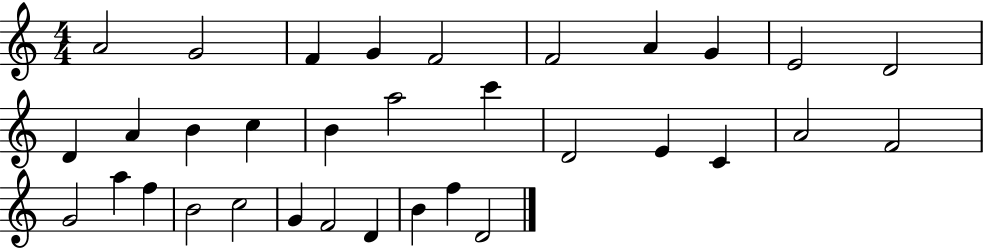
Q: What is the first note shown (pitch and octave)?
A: A4